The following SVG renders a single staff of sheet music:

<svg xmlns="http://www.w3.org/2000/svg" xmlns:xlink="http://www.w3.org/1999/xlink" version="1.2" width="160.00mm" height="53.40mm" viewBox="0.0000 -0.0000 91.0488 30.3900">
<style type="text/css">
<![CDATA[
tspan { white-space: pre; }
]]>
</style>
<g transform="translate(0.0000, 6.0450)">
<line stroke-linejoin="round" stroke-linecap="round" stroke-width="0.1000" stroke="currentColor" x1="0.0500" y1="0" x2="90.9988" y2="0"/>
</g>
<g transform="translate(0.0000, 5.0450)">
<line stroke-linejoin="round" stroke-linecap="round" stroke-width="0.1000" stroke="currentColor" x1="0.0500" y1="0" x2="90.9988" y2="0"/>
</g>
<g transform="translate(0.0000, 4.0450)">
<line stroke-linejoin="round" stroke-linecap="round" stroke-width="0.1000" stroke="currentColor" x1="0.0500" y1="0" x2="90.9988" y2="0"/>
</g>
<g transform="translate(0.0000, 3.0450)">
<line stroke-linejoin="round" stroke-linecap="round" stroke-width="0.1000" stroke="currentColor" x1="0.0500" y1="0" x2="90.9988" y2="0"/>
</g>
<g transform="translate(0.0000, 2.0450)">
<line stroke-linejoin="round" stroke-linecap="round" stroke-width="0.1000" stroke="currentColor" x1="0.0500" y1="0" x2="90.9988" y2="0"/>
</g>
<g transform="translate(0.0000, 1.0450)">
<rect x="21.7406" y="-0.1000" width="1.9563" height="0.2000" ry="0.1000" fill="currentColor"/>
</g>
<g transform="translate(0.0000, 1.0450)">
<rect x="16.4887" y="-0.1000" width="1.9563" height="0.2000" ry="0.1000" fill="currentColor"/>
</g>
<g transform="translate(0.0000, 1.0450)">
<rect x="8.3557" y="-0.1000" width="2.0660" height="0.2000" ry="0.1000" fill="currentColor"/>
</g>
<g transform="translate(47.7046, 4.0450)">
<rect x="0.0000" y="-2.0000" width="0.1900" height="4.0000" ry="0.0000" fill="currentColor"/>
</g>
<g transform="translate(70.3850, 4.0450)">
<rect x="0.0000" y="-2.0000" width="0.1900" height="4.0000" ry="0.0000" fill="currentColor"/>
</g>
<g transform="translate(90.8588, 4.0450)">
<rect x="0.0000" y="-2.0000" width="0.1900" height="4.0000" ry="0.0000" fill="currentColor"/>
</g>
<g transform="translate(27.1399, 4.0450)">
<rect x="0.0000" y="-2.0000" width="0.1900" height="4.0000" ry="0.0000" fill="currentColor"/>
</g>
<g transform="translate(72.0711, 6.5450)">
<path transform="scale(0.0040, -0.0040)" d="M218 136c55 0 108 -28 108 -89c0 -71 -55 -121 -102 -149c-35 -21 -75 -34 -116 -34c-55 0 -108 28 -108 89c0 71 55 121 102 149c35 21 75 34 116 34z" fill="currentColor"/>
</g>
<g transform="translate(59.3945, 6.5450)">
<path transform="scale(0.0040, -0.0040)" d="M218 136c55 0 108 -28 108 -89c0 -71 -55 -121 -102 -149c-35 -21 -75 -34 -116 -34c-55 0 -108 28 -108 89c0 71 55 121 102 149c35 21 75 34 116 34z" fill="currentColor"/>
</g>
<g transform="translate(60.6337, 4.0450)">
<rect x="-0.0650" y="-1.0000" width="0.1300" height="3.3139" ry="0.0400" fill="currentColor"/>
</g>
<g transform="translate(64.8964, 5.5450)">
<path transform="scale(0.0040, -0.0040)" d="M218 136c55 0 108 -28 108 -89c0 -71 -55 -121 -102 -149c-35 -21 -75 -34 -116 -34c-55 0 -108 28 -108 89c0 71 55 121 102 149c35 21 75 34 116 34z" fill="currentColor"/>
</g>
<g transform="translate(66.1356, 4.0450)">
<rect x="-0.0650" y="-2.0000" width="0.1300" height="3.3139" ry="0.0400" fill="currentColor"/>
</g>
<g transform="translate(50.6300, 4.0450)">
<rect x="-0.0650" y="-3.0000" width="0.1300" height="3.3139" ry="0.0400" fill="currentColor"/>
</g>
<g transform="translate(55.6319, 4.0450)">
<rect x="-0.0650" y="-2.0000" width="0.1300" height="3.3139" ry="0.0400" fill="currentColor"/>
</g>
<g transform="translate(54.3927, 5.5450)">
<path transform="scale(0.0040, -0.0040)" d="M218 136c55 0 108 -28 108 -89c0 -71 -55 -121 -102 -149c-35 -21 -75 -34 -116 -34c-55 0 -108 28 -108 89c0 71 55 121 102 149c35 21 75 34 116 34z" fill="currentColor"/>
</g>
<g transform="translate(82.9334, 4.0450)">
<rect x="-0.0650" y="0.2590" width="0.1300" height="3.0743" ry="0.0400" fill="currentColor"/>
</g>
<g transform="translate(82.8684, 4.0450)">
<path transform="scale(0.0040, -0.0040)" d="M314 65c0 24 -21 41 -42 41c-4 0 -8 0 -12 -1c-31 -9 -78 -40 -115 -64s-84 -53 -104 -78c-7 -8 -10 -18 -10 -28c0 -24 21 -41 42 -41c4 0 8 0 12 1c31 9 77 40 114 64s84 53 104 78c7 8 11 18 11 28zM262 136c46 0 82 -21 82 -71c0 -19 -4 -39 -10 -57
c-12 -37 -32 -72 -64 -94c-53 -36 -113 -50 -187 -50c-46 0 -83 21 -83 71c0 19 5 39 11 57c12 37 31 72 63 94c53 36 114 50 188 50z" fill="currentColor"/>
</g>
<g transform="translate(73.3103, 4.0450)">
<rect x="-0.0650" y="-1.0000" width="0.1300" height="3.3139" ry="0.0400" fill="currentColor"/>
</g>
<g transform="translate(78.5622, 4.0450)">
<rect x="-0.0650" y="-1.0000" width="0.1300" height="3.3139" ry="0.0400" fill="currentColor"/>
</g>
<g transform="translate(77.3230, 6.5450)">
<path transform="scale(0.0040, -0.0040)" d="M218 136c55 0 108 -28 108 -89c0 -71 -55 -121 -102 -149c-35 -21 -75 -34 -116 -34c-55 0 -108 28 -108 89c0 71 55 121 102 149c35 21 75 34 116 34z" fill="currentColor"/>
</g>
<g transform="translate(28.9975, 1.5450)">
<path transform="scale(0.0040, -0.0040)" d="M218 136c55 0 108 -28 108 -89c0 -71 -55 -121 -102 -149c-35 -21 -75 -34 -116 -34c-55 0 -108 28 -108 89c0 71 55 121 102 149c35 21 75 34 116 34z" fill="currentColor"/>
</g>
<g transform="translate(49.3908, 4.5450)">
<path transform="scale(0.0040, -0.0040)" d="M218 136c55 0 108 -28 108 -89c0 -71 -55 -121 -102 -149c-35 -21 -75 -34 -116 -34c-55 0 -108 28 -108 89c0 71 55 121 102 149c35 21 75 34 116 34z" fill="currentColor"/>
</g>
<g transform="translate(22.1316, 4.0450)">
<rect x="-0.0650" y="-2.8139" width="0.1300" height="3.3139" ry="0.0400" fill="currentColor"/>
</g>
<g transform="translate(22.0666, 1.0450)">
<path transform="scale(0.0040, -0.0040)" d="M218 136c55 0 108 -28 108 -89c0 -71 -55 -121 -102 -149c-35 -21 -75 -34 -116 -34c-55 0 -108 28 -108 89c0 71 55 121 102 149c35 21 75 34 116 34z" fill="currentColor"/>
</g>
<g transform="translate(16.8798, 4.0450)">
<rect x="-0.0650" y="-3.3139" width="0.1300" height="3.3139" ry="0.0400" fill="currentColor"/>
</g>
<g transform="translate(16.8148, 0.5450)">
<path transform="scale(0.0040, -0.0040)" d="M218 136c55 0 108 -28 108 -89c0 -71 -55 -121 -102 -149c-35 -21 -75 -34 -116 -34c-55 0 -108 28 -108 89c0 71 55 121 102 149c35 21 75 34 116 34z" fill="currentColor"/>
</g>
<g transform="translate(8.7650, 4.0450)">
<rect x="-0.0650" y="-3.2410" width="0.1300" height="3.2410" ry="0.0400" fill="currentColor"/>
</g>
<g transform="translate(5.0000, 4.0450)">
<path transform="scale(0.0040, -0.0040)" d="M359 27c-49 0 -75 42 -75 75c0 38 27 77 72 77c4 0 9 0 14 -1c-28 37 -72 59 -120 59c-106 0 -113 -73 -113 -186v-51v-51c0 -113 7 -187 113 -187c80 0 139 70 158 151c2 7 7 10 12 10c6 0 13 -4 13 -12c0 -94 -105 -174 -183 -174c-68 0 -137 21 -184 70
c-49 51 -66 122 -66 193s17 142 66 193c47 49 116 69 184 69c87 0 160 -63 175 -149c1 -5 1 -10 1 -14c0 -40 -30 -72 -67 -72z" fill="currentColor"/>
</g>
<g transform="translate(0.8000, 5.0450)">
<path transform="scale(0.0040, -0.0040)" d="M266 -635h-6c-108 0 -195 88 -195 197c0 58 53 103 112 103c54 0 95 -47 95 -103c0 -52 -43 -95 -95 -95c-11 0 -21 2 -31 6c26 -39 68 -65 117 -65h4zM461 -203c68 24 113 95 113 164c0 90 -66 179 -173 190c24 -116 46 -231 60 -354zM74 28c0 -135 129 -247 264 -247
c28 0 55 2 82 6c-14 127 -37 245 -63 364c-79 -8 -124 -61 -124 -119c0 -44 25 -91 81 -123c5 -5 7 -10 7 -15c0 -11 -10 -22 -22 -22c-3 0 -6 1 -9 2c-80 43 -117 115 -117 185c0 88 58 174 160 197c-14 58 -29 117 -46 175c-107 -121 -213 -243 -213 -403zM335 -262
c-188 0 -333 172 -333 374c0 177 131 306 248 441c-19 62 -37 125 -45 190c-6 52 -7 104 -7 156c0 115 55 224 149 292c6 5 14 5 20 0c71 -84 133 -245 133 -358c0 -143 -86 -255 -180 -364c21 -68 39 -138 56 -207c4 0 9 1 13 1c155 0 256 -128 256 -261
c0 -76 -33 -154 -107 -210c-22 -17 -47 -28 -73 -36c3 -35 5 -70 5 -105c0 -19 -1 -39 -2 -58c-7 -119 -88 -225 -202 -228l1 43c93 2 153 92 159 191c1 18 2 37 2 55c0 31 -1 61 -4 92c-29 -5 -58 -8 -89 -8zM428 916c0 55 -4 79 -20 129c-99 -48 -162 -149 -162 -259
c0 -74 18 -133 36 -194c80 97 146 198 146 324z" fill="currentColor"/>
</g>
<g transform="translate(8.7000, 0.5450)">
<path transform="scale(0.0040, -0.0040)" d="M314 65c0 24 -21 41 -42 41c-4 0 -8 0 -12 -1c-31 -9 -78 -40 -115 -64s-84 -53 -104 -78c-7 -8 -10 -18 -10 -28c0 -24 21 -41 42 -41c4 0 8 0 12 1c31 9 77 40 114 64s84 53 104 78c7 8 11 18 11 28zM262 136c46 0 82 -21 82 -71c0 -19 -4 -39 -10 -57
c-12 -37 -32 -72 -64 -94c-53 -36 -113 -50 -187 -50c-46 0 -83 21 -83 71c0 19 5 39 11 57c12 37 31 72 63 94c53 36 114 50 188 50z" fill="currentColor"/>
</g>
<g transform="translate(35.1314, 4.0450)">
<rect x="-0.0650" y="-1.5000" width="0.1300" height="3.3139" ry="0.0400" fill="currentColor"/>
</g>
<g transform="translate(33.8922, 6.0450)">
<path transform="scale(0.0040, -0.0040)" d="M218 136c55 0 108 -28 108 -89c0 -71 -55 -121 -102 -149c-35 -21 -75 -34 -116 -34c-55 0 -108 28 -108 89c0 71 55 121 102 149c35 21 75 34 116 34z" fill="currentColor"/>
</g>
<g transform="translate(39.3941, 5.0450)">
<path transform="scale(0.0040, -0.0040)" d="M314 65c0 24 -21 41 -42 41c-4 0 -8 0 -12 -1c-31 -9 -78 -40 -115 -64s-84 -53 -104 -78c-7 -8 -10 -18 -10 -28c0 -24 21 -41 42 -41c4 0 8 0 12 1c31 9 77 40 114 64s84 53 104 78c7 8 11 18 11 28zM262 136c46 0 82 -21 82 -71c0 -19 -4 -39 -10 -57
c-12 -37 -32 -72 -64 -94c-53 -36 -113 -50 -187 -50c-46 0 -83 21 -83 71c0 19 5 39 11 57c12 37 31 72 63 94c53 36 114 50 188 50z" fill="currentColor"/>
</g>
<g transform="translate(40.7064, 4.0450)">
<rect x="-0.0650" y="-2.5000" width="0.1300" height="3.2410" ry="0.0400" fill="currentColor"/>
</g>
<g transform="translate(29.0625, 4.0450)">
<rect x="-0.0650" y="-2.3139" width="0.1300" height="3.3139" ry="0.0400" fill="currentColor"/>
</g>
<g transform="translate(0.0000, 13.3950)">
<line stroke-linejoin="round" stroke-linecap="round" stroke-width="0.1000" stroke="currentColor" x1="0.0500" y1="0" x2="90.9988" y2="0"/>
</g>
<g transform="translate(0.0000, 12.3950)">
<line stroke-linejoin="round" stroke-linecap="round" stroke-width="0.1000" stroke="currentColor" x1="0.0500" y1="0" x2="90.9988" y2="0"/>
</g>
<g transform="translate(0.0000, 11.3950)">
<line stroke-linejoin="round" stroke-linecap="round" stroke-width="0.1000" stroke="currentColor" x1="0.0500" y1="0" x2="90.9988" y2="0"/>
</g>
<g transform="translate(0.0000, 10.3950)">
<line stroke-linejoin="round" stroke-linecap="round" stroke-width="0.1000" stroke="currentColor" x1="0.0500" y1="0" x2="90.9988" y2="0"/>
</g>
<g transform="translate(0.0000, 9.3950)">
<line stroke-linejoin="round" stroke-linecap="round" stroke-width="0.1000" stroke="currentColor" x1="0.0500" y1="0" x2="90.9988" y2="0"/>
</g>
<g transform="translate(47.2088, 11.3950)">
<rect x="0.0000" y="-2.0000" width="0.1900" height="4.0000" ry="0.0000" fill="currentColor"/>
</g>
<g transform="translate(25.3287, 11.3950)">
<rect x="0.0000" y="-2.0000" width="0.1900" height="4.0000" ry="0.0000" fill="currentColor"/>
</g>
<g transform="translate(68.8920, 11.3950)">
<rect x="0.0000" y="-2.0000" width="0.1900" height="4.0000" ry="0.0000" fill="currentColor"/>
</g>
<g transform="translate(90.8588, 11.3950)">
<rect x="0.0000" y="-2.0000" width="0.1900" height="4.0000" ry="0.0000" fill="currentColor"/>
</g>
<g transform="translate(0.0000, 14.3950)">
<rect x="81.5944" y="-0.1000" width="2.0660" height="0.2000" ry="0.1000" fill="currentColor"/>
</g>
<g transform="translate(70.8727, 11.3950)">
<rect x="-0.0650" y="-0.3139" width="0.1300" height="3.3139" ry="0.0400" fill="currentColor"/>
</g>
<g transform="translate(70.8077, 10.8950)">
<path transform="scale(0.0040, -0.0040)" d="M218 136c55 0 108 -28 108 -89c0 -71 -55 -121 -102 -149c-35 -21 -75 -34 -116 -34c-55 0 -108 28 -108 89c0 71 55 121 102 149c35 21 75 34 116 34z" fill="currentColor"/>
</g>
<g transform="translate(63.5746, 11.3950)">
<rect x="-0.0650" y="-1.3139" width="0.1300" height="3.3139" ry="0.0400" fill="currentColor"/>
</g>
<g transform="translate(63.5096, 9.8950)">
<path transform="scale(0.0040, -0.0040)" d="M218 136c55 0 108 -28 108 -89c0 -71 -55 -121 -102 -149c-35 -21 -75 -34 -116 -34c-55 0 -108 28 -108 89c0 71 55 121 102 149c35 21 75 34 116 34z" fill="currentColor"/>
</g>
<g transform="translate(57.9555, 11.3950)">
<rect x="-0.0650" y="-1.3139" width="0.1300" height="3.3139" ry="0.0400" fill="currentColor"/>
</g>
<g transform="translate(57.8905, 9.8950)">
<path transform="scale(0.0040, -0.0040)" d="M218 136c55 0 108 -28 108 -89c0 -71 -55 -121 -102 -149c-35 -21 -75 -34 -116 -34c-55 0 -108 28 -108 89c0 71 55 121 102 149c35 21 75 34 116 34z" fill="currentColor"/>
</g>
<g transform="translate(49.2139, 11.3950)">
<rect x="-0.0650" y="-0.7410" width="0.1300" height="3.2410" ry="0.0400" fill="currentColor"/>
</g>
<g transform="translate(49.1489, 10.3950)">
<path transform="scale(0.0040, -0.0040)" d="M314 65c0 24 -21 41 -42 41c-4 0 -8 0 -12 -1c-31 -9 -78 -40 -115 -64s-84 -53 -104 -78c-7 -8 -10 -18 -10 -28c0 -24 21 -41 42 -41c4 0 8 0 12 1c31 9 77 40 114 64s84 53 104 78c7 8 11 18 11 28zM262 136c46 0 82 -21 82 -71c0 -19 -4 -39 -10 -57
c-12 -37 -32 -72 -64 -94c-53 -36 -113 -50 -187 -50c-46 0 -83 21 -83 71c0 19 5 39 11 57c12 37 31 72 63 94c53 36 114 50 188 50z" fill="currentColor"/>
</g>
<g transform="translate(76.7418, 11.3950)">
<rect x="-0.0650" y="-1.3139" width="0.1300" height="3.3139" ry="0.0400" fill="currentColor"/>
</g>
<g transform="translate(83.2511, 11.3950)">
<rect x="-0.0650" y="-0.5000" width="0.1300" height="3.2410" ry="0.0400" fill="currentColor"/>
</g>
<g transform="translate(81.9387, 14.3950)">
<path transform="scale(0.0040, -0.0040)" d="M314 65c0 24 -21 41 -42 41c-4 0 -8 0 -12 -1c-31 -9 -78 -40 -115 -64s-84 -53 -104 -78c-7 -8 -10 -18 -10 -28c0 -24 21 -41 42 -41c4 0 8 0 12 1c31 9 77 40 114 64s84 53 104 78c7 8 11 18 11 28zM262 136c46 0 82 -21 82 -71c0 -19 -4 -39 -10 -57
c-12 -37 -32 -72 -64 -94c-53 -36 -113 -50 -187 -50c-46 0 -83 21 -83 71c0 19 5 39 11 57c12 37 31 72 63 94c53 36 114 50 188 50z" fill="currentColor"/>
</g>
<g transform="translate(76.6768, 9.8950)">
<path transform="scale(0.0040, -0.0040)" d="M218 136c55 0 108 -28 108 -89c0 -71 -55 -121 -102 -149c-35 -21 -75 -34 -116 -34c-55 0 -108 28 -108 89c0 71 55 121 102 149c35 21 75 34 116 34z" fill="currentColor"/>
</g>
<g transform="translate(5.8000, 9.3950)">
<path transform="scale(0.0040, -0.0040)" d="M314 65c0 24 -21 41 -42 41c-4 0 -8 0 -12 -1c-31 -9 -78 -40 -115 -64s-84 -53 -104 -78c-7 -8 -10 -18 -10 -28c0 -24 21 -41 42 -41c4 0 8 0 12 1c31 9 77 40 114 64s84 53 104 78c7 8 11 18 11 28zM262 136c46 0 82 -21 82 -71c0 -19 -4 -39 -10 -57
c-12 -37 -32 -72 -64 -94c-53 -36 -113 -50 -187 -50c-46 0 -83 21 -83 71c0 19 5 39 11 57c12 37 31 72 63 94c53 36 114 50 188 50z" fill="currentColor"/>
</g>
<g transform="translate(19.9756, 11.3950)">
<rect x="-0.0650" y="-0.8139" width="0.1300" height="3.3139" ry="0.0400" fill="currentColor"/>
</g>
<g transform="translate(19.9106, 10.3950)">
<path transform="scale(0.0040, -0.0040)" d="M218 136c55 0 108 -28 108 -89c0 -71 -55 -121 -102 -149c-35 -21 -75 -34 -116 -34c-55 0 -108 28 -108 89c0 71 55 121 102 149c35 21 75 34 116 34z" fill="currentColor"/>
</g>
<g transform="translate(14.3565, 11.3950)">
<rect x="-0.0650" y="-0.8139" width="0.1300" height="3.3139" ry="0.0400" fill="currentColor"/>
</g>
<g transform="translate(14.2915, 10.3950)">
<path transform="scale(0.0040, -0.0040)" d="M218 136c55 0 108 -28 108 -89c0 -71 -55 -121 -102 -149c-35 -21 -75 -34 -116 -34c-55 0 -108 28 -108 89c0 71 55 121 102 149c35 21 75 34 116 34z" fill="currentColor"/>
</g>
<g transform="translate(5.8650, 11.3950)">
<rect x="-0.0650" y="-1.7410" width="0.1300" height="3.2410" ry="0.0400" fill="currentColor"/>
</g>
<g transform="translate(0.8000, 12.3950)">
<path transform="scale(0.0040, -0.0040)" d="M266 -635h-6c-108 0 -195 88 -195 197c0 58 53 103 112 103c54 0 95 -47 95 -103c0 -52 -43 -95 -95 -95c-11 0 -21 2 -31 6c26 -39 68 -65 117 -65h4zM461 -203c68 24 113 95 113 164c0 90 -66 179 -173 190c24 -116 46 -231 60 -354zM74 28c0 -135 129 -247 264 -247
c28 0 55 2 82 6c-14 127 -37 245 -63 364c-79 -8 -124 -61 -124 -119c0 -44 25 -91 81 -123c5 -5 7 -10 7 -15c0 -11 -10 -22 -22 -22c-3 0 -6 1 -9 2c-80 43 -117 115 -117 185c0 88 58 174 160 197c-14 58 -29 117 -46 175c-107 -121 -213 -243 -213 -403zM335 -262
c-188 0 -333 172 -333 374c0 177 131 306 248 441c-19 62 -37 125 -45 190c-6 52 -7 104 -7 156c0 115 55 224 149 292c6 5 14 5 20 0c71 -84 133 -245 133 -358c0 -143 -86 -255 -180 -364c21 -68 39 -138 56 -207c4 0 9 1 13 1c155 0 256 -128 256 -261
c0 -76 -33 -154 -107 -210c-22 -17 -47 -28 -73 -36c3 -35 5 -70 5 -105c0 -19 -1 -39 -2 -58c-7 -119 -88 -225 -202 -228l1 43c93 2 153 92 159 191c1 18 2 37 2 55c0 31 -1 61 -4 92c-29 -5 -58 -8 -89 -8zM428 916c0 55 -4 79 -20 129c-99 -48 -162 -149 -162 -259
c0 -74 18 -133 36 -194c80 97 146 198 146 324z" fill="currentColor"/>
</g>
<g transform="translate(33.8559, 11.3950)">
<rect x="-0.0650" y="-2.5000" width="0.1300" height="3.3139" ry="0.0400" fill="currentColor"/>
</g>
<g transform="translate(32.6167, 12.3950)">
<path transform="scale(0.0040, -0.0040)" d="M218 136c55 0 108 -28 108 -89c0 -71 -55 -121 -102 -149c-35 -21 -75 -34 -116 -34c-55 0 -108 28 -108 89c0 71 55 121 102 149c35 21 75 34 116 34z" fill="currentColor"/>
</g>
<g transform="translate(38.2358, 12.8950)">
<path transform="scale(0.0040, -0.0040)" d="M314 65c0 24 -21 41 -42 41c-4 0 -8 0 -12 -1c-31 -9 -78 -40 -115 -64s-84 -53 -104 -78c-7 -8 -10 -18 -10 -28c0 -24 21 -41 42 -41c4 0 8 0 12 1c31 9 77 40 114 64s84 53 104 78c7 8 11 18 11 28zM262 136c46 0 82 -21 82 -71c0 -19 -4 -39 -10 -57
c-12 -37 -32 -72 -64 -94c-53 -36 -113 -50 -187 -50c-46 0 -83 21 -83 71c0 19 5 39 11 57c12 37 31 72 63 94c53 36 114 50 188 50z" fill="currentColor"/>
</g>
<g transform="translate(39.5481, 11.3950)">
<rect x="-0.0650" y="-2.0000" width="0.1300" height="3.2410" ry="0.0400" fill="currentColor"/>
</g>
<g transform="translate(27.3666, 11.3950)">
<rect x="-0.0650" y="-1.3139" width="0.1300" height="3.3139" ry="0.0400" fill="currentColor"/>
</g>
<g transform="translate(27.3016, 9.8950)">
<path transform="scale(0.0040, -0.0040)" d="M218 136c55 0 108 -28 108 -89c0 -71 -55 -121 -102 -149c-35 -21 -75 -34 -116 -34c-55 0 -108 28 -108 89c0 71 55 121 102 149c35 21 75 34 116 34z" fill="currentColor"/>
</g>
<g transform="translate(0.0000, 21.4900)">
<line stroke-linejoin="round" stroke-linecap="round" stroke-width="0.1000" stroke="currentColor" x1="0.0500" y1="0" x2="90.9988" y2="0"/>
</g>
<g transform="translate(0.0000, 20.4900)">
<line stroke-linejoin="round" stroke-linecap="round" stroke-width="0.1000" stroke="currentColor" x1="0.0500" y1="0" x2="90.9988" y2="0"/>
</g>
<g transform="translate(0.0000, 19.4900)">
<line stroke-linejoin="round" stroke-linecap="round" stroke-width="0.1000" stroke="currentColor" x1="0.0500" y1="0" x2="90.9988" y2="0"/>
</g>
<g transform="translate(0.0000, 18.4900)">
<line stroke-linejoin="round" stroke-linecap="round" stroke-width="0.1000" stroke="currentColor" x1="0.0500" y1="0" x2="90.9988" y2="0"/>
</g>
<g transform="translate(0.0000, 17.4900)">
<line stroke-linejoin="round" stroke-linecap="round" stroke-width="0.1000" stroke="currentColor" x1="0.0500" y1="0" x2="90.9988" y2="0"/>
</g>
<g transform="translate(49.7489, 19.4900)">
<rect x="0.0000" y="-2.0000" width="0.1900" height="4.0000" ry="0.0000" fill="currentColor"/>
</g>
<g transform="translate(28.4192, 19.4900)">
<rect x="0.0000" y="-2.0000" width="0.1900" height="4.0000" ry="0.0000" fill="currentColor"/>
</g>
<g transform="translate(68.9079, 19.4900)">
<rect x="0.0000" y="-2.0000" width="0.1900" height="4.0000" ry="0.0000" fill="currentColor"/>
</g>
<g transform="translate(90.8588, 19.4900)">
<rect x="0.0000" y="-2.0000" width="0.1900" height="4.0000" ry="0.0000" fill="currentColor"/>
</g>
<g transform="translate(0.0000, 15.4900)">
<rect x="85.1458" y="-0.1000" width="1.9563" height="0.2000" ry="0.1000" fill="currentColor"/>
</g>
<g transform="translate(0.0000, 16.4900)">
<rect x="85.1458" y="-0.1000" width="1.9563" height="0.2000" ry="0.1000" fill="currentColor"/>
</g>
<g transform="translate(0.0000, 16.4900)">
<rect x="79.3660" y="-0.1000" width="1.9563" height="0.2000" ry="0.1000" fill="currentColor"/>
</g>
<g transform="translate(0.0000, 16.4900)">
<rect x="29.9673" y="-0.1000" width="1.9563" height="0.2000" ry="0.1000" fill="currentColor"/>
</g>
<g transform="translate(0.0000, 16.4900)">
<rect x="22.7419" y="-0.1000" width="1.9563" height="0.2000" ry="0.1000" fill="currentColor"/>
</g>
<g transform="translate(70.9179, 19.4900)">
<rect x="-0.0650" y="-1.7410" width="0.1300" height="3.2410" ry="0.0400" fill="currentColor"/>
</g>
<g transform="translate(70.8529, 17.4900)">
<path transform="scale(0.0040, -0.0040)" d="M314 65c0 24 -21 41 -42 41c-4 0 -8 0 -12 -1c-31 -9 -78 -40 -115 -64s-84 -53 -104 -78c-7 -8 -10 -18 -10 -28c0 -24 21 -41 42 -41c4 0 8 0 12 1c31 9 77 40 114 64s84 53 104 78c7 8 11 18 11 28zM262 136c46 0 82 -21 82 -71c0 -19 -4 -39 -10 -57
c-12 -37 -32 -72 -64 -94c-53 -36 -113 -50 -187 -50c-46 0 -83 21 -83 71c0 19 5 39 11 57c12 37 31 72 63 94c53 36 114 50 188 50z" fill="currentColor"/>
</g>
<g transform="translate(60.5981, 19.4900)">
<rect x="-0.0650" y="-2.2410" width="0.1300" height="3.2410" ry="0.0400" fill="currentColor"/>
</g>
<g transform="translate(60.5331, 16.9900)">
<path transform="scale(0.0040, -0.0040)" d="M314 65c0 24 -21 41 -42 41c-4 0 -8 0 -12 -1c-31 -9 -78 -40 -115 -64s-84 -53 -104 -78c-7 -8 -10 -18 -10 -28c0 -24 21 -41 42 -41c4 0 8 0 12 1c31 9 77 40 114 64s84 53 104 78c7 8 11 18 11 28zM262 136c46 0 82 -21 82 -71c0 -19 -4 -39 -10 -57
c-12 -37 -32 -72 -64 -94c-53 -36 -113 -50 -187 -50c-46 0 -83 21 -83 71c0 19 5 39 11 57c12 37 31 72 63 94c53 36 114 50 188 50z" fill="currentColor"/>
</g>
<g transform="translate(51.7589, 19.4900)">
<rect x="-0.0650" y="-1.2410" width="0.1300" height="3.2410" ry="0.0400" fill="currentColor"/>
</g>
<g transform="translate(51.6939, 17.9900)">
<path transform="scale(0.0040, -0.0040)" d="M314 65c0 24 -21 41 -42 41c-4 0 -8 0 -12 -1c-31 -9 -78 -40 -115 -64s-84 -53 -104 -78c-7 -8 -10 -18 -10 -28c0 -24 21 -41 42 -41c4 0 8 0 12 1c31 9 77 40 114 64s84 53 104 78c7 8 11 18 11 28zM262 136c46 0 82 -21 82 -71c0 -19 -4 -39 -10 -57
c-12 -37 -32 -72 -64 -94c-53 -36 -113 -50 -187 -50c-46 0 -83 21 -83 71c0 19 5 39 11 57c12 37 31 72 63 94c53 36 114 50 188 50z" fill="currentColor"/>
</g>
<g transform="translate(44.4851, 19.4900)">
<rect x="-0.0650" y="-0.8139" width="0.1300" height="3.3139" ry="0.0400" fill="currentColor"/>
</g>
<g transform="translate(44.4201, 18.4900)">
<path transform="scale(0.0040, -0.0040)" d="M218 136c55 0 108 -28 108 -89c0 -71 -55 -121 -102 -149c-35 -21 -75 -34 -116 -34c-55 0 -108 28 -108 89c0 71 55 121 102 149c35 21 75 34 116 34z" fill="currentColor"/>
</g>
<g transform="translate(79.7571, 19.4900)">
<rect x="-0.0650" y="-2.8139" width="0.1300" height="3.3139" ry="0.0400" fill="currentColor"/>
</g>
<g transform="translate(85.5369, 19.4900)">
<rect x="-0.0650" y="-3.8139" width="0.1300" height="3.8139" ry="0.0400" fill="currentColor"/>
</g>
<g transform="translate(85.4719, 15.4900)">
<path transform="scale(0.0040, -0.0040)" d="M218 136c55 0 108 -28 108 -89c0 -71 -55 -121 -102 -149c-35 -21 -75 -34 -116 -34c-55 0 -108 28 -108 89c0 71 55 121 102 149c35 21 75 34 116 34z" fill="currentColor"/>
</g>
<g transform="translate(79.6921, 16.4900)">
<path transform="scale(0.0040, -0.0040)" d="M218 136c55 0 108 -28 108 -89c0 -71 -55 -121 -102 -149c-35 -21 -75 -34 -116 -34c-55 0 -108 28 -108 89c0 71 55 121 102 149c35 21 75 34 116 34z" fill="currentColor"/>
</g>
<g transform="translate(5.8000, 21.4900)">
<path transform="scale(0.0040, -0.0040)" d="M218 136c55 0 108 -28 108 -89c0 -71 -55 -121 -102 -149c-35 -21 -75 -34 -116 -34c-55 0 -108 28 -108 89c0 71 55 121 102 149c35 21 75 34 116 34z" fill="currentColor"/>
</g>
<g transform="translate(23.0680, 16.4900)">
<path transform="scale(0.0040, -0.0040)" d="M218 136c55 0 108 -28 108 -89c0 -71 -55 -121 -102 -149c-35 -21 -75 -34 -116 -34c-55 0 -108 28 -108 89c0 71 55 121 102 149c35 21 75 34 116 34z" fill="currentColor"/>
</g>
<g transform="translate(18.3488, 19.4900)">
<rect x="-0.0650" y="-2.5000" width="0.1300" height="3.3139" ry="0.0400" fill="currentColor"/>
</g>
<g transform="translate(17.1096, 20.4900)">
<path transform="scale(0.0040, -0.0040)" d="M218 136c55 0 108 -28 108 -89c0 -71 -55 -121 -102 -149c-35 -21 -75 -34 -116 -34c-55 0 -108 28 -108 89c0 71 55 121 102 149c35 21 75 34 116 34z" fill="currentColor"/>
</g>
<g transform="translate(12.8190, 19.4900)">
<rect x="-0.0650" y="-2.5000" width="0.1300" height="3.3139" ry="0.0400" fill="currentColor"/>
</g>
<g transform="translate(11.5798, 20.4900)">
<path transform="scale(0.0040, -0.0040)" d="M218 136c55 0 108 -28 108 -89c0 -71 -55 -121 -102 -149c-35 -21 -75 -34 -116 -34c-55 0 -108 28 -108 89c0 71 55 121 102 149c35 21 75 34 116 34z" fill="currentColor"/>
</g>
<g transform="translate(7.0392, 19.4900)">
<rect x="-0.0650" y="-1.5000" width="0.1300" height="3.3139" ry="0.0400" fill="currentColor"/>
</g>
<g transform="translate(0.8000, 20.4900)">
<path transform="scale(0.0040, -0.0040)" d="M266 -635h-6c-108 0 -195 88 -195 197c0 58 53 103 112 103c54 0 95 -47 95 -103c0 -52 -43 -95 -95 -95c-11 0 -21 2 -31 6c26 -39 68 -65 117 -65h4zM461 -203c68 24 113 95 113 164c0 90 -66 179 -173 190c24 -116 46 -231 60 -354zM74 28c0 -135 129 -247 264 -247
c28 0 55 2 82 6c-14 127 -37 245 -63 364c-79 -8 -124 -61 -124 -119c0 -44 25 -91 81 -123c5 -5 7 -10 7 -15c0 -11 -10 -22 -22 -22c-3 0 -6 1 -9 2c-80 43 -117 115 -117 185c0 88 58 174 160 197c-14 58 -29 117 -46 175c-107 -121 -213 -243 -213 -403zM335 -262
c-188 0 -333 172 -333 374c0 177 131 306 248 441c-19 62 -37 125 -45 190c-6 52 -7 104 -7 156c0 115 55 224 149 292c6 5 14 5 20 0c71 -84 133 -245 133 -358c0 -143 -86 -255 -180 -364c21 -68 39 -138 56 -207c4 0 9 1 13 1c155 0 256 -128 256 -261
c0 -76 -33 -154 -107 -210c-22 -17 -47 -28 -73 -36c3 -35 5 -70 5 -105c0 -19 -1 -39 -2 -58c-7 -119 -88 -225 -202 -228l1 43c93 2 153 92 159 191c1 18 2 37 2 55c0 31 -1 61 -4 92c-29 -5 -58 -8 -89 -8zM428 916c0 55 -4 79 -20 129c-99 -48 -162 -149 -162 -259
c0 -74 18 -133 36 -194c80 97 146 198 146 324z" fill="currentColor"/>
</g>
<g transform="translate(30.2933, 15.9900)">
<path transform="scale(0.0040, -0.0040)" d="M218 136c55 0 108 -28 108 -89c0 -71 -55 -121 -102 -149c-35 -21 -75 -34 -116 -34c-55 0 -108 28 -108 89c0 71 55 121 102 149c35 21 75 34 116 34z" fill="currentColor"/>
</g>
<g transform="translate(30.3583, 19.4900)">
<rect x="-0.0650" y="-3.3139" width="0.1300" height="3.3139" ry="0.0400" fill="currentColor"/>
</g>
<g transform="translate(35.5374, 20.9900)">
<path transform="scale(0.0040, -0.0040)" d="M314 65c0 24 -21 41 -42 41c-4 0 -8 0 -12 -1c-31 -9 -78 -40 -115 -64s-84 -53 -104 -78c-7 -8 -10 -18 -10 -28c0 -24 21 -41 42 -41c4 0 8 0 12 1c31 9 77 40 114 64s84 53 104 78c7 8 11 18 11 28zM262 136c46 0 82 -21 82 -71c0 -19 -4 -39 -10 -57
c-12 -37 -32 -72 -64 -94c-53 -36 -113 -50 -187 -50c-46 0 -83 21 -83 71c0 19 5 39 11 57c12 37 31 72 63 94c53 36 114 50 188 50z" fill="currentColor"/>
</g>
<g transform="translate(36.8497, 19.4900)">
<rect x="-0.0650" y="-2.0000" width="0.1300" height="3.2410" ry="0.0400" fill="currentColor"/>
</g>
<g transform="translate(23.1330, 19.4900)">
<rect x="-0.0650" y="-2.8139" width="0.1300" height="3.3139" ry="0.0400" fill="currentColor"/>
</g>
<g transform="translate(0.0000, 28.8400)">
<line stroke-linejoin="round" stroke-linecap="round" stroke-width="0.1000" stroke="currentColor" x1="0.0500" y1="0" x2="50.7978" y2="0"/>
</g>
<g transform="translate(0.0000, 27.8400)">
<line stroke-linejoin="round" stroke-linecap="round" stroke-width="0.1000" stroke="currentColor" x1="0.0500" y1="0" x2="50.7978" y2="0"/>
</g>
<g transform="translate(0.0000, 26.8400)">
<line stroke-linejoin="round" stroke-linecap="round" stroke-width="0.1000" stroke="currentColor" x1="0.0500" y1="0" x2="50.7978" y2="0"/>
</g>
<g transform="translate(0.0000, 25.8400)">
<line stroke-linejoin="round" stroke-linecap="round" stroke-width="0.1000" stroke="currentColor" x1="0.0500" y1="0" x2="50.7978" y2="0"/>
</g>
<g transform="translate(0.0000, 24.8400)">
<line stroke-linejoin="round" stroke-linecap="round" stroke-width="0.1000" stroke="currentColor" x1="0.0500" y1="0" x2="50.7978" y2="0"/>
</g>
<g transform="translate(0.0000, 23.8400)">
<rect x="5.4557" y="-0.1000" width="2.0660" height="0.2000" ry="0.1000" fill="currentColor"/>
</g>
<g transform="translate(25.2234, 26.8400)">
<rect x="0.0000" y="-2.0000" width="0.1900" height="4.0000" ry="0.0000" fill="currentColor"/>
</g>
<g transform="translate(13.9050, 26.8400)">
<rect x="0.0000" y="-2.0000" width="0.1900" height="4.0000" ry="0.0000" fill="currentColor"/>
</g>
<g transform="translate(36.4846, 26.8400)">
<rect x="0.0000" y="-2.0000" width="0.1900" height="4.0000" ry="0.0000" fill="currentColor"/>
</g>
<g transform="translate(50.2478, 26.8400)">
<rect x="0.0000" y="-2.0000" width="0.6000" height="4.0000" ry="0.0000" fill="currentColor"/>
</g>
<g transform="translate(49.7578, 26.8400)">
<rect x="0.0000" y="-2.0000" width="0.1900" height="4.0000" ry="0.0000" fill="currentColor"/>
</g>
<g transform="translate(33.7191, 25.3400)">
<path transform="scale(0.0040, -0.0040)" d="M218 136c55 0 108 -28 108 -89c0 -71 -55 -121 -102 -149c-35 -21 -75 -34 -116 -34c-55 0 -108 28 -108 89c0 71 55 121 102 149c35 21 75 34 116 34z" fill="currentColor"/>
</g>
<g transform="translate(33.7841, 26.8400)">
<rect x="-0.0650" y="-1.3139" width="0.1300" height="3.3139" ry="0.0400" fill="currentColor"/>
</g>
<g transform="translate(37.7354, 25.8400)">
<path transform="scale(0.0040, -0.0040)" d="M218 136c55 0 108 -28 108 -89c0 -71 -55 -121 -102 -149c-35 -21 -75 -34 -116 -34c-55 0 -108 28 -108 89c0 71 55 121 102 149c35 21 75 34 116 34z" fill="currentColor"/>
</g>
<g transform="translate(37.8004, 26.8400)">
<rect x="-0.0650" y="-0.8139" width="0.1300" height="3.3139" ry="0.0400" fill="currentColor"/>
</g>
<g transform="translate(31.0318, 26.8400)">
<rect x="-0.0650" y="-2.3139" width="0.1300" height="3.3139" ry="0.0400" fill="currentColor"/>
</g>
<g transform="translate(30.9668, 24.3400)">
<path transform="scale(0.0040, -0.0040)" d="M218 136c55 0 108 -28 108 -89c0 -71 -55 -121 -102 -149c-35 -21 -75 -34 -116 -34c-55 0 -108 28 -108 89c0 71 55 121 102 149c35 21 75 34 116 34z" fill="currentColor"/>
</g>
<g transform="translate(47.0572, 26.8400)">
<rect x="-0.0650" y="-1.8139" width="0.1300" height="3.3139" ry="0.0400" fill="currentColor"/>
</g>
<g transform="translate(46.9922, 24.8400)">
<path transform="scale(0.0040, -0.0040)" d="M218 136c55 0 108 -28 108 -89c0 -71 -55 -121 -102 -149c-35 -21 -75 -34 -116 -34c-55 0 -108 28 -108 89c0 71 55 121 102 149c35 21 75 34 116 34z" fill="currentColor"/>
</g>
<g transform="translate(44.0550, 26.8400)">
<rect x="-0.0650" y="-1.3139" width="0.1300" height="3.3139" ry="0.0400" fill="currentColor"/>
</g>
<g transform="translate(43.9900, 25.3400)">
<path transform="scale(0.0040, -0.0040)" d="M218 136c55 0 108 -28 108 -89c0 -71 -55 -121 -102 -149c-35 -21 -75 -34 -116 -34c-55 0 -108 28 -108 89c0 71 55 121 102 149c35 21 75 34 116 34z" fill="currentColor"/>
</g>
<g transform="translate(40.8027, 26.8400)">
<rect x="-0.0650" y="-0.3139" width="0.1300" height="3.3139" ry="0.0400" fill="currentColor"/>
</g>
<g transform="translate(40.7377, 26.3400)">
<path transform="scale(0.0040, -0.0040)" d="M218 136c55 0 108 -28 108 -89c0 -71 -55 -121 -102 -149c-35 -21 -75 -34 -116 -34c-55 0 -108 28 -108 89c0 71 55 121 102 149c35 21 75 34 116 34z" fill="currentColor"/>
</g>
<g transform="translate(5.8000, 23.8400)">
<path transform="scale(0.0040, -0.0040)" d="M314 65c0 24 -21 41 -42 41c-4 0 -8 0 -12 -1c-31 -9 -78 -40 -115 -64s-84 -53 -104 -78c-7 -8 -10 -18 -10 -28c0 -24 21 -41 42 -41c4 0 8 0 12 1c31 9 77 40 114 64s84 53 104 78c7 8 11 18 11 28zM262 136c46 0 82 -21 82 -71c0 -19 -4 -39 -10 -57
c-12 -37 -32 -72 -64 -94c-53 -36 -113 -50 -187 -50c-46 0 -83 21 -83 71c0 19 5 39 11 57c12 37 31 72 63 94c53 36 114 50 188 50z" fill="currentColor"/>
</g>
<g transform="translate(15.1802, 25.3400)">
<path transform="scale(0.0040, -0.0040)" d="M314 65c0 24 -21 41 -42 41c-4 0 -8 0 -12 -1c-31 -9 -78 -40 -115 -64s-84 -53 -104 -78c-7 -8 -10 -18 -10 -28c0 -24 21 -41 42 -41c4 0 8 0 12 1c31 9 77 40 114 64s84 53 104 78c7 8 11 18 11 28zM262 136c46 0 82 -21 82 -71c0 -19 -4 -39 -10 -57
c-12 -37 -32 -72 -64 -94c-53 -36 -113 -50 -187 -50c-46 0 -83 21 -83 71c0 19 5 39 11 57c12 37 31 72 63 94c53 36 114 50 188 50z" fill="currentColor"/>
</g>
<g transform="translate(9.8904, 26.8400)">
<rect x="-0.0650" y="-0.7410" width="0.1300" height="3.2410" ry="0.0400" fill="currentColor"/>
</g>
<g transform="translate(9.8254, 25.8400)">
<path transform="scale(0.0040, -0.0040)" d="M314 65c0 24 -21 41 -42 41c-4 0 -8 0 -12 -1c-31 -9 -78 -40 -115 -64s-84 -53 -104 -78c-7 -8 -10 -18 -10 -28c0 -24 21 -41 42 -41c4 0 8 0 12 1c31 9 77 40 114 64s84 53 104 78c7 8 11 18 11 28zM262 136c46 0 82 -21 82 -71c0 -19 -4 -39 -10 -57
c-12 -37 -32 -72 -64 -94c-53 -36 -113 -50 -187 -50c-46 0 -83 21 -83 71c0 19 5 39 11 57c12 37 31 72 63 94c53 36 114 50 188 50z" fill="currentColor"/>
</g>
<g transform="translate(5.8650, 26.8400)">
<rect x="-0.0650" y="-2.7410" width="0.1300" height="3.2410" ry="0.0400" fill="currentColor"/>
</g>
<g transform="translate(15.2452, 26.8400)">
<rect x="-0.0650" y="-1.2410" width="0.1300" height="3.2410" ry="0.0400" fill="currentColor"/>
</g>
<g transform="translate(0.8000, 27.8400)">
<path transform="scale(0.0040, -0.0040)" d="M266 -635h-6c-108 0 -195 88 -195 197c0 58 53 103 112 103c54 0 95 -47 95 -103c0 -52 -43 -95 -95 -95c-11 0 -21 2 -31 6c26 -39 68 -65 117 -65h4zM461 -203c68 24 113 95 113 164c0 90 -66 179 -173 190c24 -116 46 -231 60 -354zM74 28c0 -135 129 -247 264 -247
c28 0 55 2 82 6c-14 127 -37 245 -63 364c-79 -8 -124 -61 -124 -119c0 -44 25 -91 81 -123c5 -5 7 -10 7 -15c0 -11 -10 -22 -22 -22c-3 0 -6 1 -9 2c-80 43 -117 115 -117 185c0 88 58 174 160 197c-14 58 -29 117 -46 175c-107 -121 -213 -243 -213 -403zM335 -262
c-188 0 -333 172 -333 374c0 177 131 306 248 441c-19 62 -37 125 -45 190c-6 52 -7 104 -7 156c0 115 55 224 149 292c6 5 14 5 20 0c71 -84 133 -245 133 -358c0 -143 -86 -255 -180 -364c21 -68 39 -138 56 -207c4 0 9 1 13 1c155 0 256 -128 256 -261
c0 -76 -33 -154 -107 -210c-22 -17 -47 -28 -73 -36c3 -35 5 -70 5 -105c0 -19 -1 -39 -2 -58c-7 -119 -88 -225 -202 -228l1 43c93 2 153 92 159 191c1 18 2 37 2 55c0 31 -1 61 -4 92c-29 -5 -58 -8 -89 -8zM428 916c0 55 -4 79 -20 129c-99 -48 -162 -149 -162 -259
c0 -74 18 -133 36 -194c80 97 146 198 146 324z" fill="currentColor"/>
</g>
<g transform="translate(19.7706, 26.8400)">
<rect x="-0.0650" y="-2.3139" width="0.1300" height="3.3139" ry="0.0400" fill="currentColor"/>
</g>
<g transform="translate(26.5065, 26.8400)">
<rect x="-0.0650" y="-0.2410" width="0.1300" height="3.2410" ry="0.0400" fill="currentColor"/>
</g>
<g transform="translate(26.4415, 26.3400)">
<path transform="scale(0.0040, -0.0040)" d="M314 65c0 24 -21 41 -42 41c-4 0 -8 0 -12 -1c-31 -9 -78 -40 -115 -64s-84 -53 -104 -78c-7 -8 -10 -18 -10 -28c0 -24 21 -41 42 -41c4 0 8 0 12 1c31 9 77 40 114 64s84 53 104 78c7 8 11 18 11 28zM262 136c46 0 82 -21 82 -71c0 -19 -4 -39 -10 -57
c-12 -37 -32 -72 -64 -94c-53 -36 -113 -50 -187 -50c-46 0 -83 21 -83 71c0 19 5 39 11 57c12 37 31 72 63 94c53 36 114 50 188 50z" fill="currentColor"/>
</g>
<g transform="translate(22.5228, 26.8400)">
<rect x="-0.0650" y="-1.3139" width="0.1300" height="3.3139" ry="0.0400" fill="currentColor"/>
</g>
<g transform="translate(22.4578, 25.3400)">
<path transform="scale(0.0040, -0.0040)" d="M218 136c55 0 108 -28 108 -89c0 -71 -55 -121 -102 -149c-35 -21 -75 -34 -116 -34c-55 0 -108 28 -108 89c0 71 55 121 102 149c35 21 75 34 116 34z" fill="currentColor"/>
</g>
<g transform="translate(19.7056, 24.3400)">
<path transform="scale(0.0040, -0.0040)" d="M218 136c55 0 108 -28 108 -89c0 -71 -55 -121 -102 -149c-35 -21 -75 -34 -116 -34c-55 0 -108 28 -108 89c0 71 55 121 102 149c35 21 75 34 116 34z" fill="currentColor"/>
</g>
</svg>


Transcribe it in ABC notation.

X:1
T:
M:C
L:1/8
K:C
b4 b2 a2 | g2 E2 G4 | A2 F2 D2 F2 | D2 D2 B4 |
f4 d2 d2 | e2 G2 F4 | d4 e2 e2 | c2 e2 C4 |
E2 G2 G2 a2 | b2 F4 d2 | e4 g4 | f4 a2 c'2 |
a4 d4 | e4 g2 e2 | c4 g2 e2 | d2 c2 e2 f2 |]